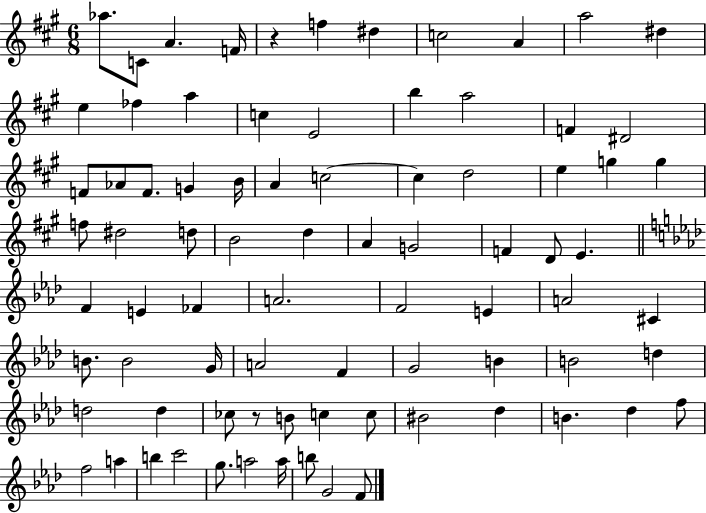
Ab5/e. C4/e A4/q. F4/s R/q F5/q D#5/q C5/h A4/q A5/h D#5/q E5/q Fb5/q A5/q C5/q E4/h B5/q A5/h F4/q D#4/h F4/e Ab4/e F4/e. G4/q B4/s A4/q C5/h C5/q D5/h E5/q G5/q G5/q F5/e D#5/h D5/e B4/h D5/q A4/q G4/h F4/q D4/e E4/q. F4/q E4/q Fb4/q A4/h. F4/h E4/q A4/h C#4/q B4/e. B4/h G4/s A4/h F4/q G4/h B4/q B4/h D5/q D5/h D5/q Cb5/e R/e B4/e C5/q C5/e B#4/h Db5/q B4/q. Db5/q F5/e F5/h A5/q B5/q C6/h G5/e. A5/h A5/s B5/e G4/h F4/e